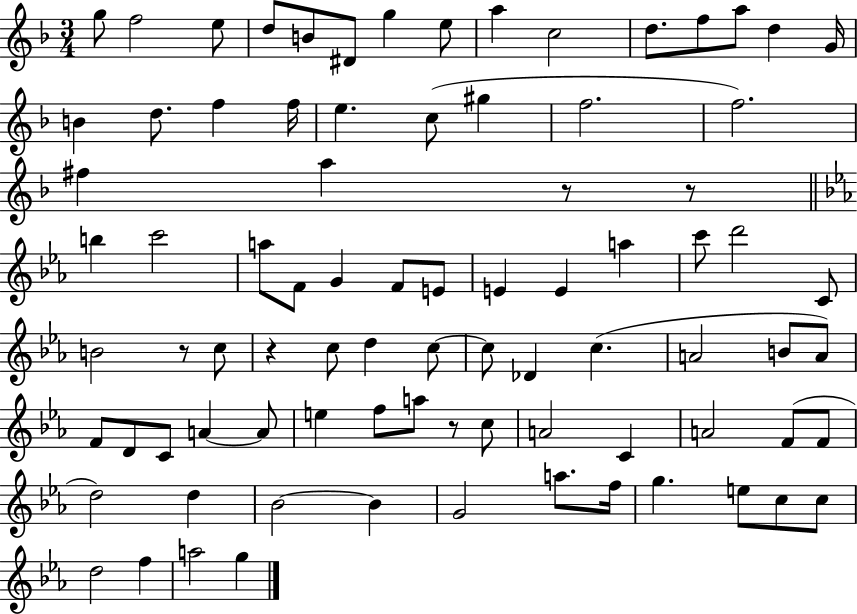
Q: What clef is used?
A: treble